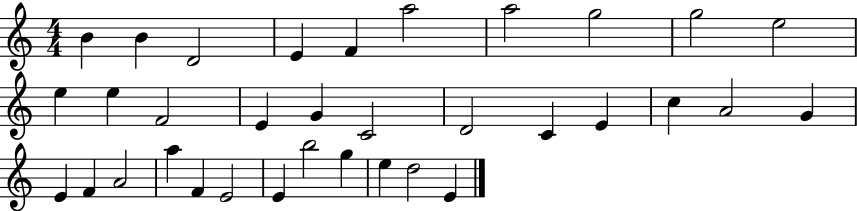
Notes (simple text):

B4/q B4/q D4/h E4/q F4/q A5/h A5/h G5/h G5/h E5/h E5/q E5/q F4/h E4/q G4/q C4/h D4/h C4/q E4/q C5/q A4/h G4/q E4/q F4/q A4/h A5/q F4/q E4/h E4/q B5/h G5/q E5/q D5/h E4/q